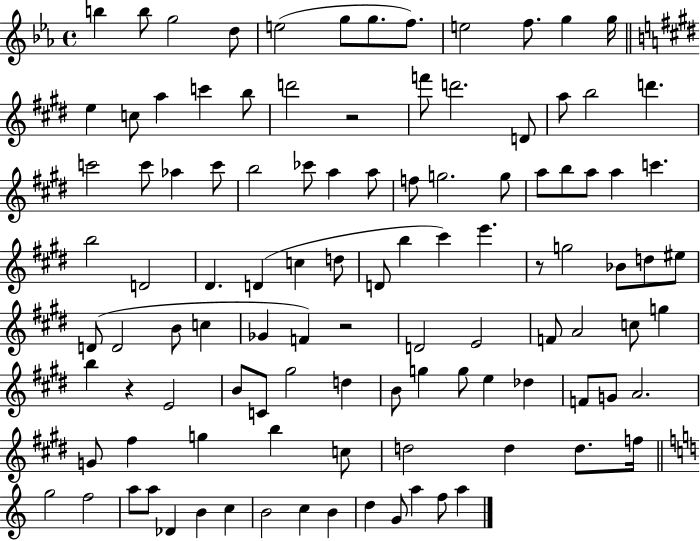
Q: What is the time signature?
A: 4/4